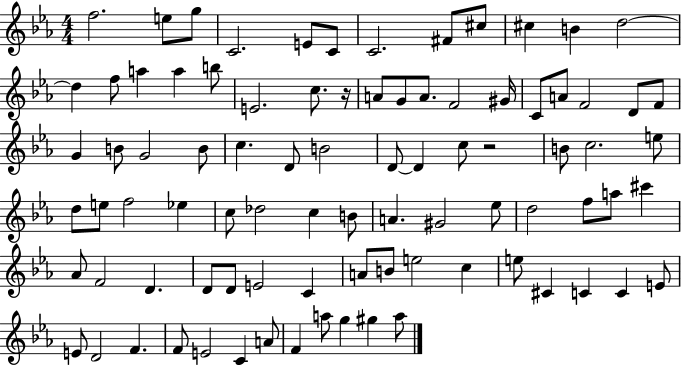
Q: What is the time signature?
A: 4/4